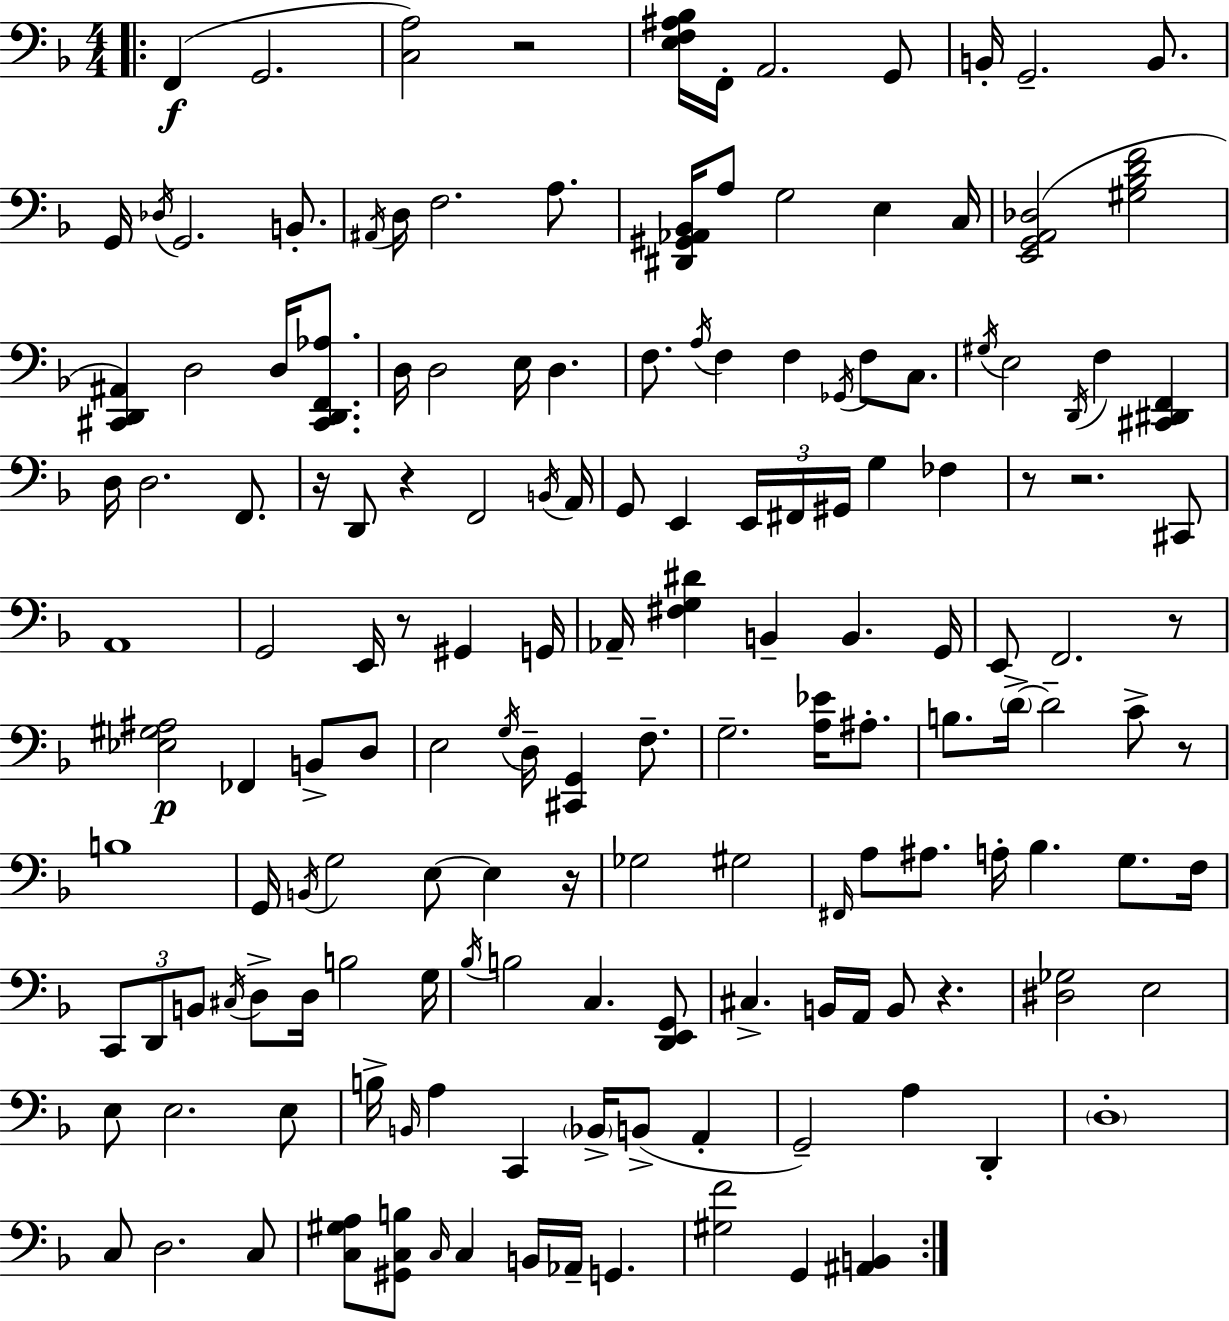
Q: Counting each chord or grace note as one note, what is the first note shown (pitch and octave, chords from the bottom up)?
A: F2